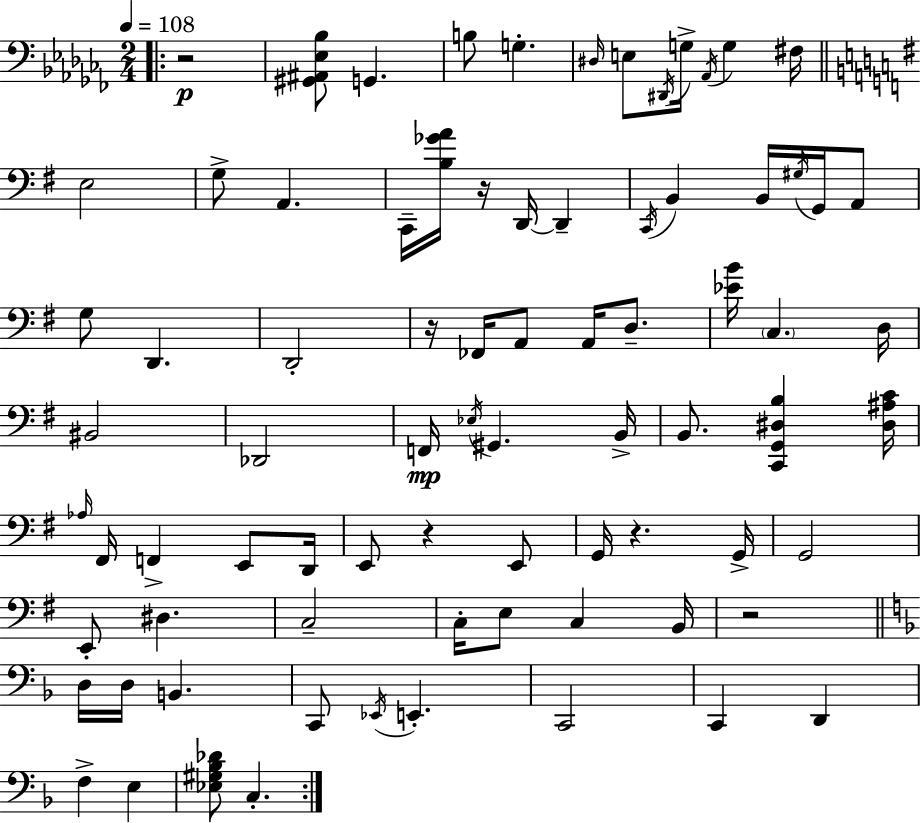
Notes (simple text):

R/h [G#2,A#2,Eb3,Bb3]/e G2/q. B3/e G3/q. {D#3/s} E3/e {D#2/s} G3/s {Ab2/s} G3/q F#3/s E3/h G3/e A2/q. C2/s [B3,Gb4,A4]/s R/s D2/s D2/q {C2/s} B2/q B2/s {G#3/s} G2/s A2/e G3/e D2/q. D2/h R/s Fb2/s A2/e A2/s D3/e. [Eb4,B4]/s C3/q. D3/s B#2/h Db2/h F2/s {Eb3/s} G#2/q. B2/s B2/e. [C2,G2,D#3,B3]/q [D#3,A#3,C4]/s {Ab3/s} F#2/s F2/q E2/e D2/s E2/e R/q E2/e G2/s R/q. G2/s G2/h E2/e D#3/q. C3/h C3/s E3/e C3/q B2/s R/h D3/s D3/s B2/q. C2/e {Eb2/s} E2/q. C2/h C2/q D2/q F3/q E3/q [Eb3,G#3,Bb3,Db4]/e C3/q.